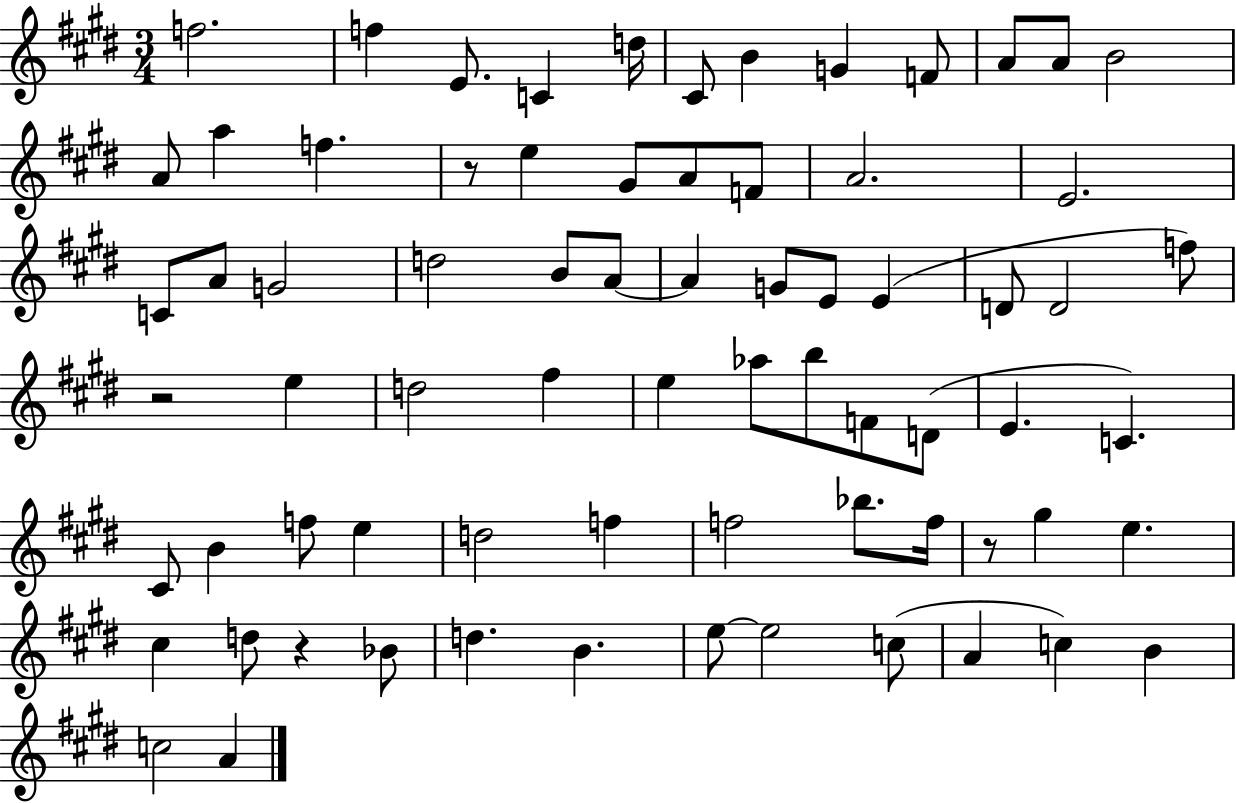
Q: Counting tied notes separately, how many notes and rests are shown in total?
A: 72